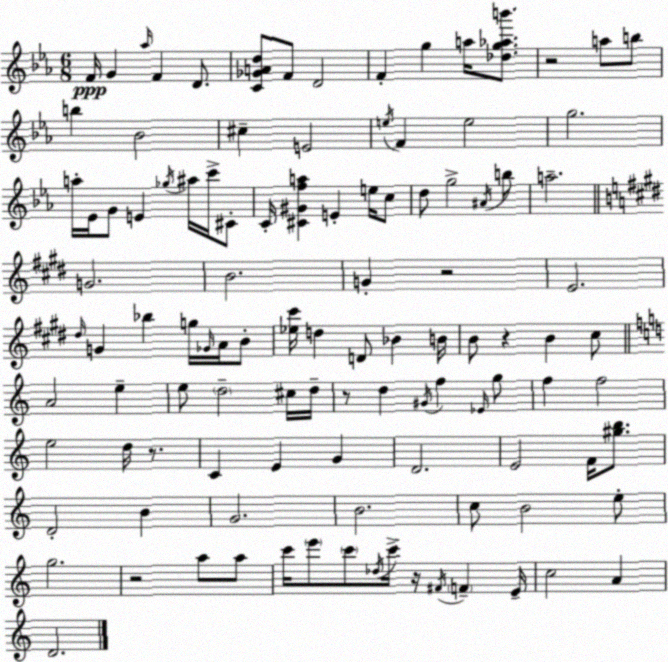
X:1
T:
M:6/8
L:1/8
K:Eb
!ppp!F/2 G2 {a/2} F2 D3/2 | [C_G=Ad] F D4 | .F2 g2 =a/2 [_dg_a=b']3/2 | z4 =a =b |
=b2 _B4 | !tenuto!^c2 =E4 | {/=e/2} F2 =e4 | g6 |
.=a/2 E/2 G =E2 {/_g/2} ^a/2 !accent!c'/2 .^C | .C/2 [^C^Gf=a]2 .=E2 =e/2 =c | d !accent!g4 {/^A/2} =b | !tenuto!=a6 ||
K:E
=G6 | B6 | .=G2 z4 | E6 |
{d/2} =G2 _b2 =g/2 {_G/2} A/2 .=B | [_ec']/2 =d2 =D _B2 =B/2 | B z2 B2 c ||
K:C
A4 !tenuto!e2 | e !tenuto!d4 ^c/2 !tenuto!d/2 | z d2 {/^G/2} f2 {_E/2} =g | f2 f4 |
e4 d/2 z3/2 | C2 E2 G2 | D6 | E4 F/2 [^gb]3/2 |
.D4 B2 | G6 | B6 | c B4 .e |
g6 | z4 a a | c'/2 e' c' {/_d/2} !accent!c'/2 z/2 {/^F/2} !tenuto!=F2 !tenuto!E/2 | c4 A2 |
D6 |]